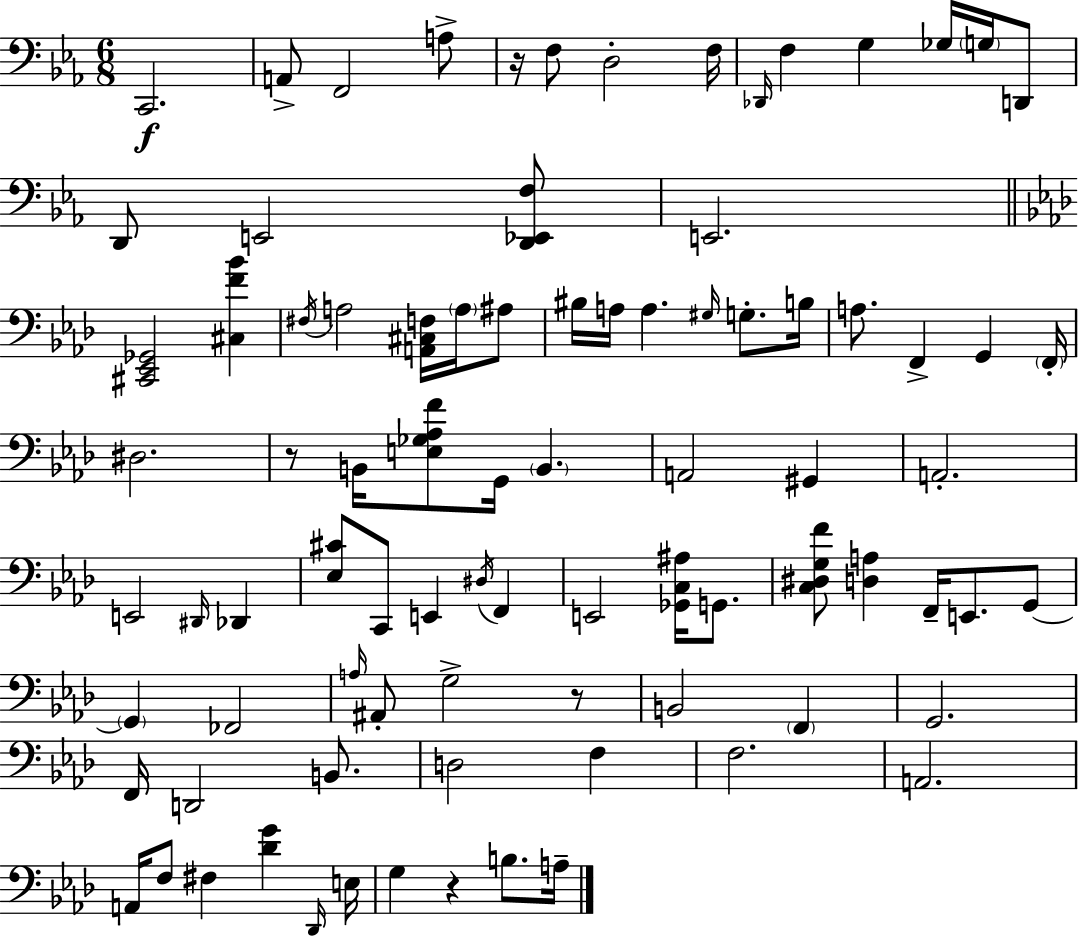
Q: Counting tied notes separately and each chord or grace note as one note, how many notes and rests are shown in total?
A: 86